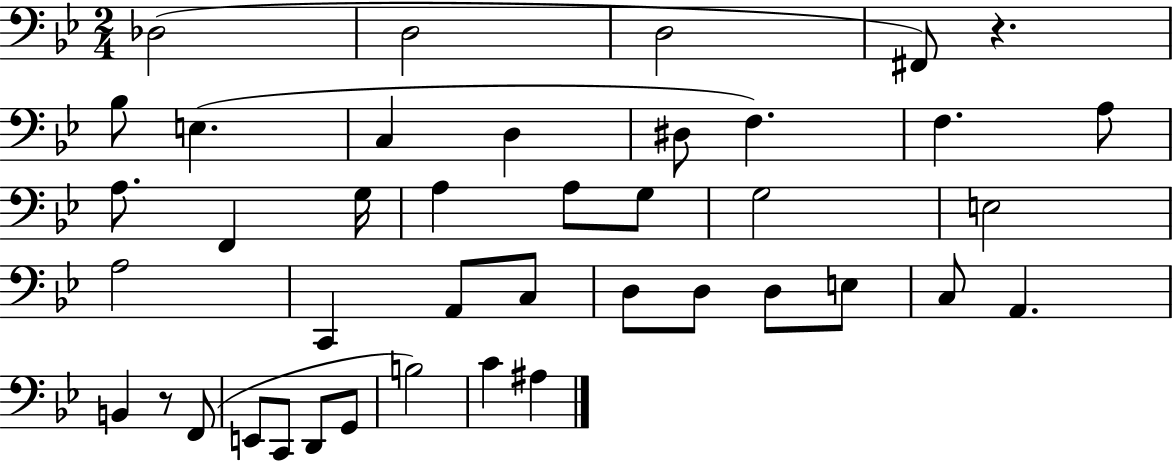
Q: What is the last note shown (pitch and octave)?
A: A#3